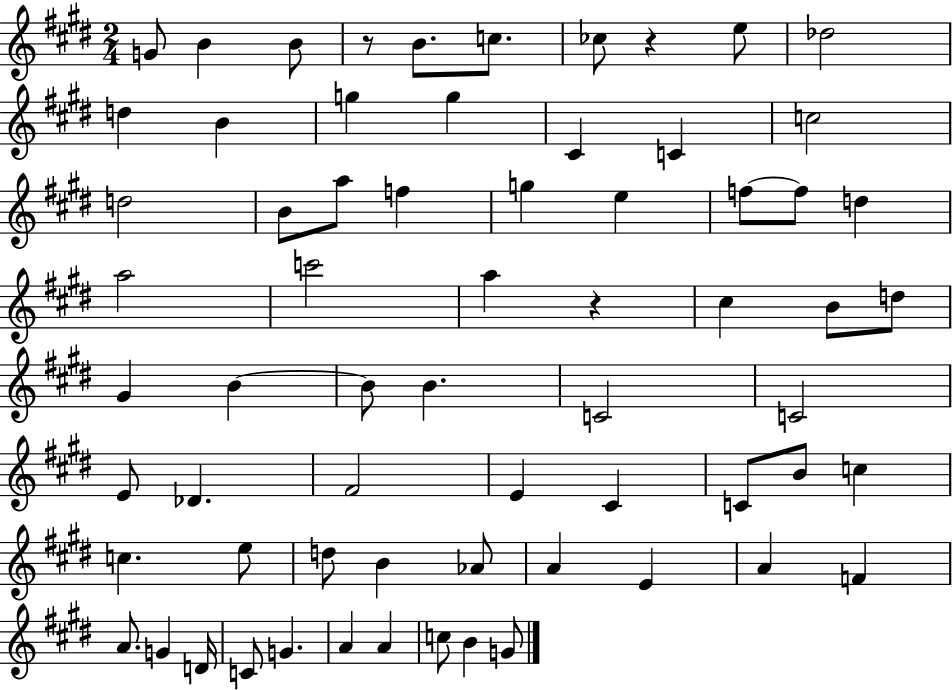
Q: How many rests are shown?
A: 3